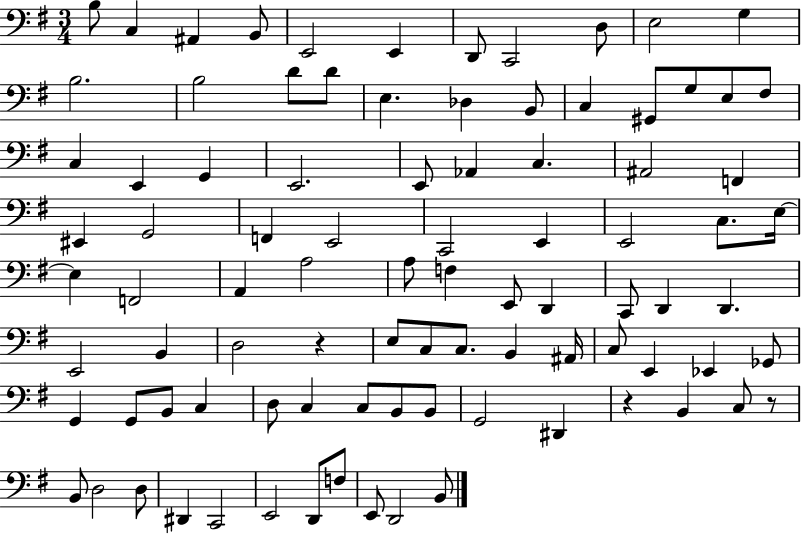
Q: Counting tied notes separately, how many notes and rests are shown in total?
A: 91